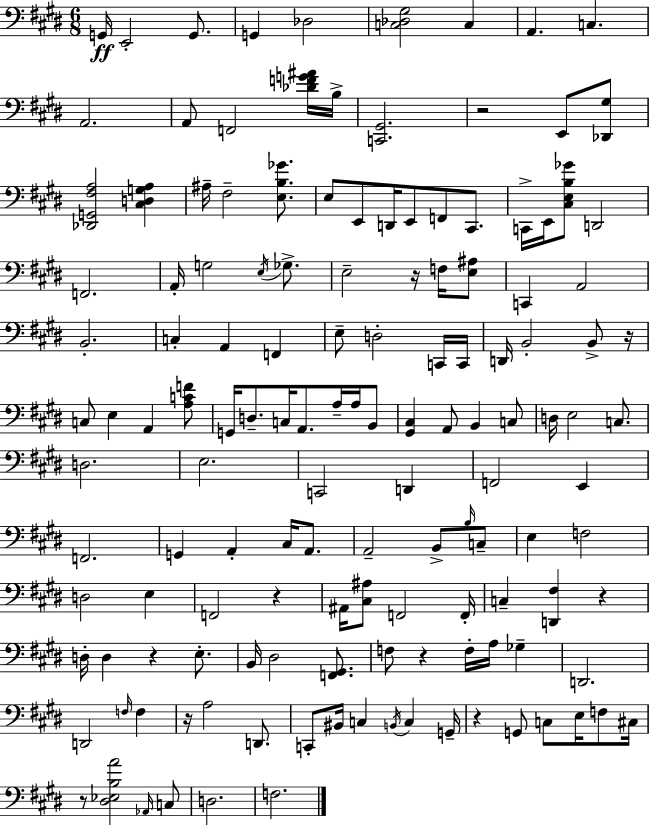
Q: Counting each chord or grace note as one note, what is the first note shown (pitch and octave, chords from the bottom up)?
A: G2